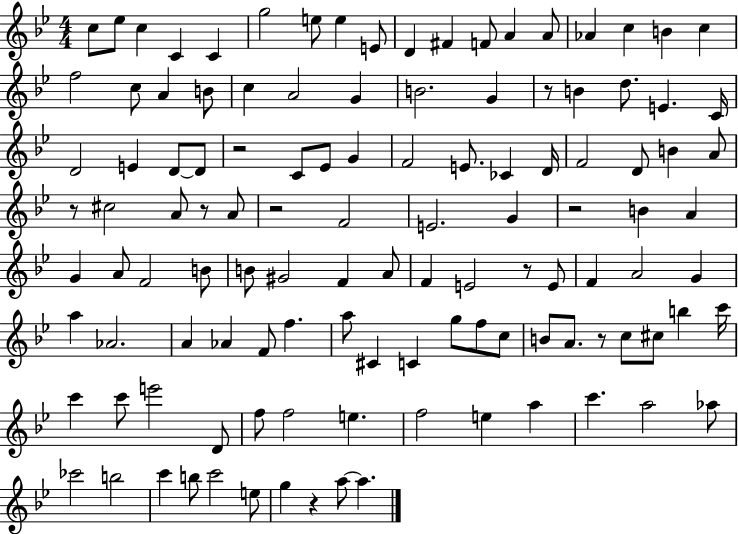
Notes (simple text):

C5/e Eb5/e C5/q C4/q C4/q G5/h E5/e E5/q E4/e D4/q F#4/q F4/e A4/q A4/e Ab4/q C5/q B4/q C5/q F5/h C5/e A4/q B4/e C5/q A4/h G4/q B4/h. G4/q R/e B4/q D5/e. E4/q. C4/s D4/h E4/q D4/e D4/e R/h C4/e Eb4/e G4/q F4/h E4/e. Cb4/q D4/s F4/h D4/e B4/q A4/e R/e C#5/h A4/e R/e A4/e R/h F4/h E4/h. G4/q R/h B4/q A4/q G4/q A4/e F4/h B4/e B4/e G#4/h F4/q A4/e F4/q E4/h R/e E4/e F4/q A4/h G4/q A5/q Ab4/h. A4/q Ab4/q F4/e F5/q. A5/e C#4/q C4/q G5/e F5/e C5/e B4/e A4/e. R/e C5/e C#5/e B5/q C6/s C6/q C6/e E6/h D4/e F5/e F5/h E5/q. F5/h E5/q A5/q C6/q. A5/h Ab5/e Cb6/h B5/h C6/q B5/e C6/h E5/e G5/q R/q A5/e A5/q.